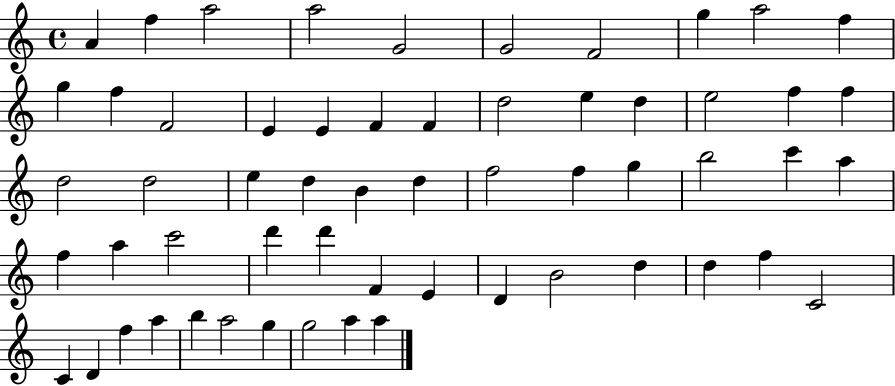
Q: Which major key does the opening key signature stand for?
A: C major